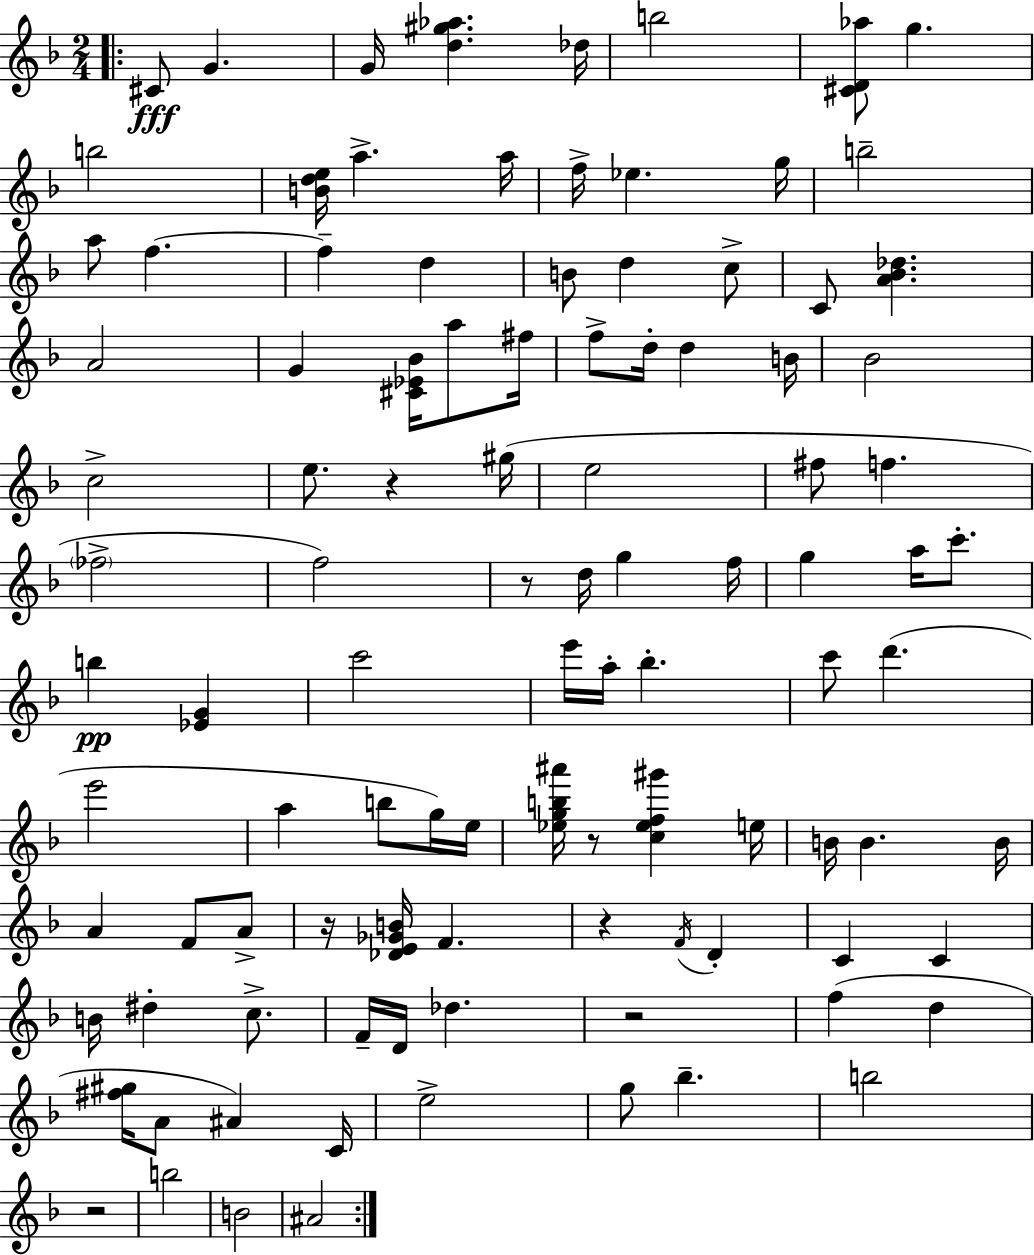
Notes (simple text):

C#4/e G4/q. G4/s [D5,G#5,Ab5]/q. Db5/s B5/h [C#4,D4,Ab5]/e G5/q. B5/h [B4,D5,E5]/s A5/q. A5/s F5/s Eb5/q. G5/s B5/h A5/e F5/q. F5/q D5/q B4/e D5/q C5/e C4/e [A4,Bb4,Db5]/q. A4/h G4/q [C#4,Eb4,Bb4]/s A5/e F#5/s F5/e D5/s D5/q B4/s Bb4/h C5/h E5/e. R/q G#5/s E5/h F#5/e F5/q. Fb5/h F5/h R/e D5/s G5/q F5/s G5/q A5/s C6/e. B5/q [Eb4,G4]/q C6/h E6/s A5/s Bb5/q. C6/e D6/q. E6/h A5/q B5/e G5/s E5/s [Eb5,G5,B5,A#6]/s R/e [C5,Eb5,F5,G#6]/q E5/s B4/s B4/q. B4/s A4/q F4/e A4/e R/s [Db4,E4,Gb4,B4]/s F4/q. R/q {F4/s} D4/q C4/q C4/q B4/s D#5/q C5/e. F4/s D4/s Db5/q. R/h F5/q D5/q [F#5,G#5]/s A4/e A#4/q C4/s E5/h G5/e Bb5/q. B5/h R/h B5/h B4/h A#4/h